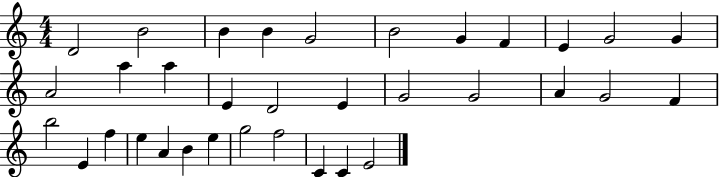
D4/h B4/h B4/q B4/q G4/h B4/h G4/q F4/q E4/q G4/h G4/q A4/h A5/q A5/q E4/q D4/h E4/q G4/h G4/h A4/q G4/h F4/q B5/h E4/q F5/q E5/q A4/q B4/q E5/q G5/h F5/h C4/q C4/q E4/h